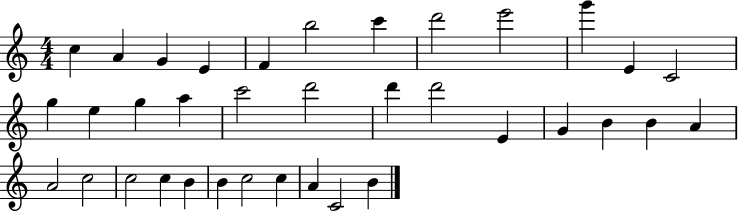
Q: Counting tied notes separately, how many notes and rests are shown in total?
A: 36